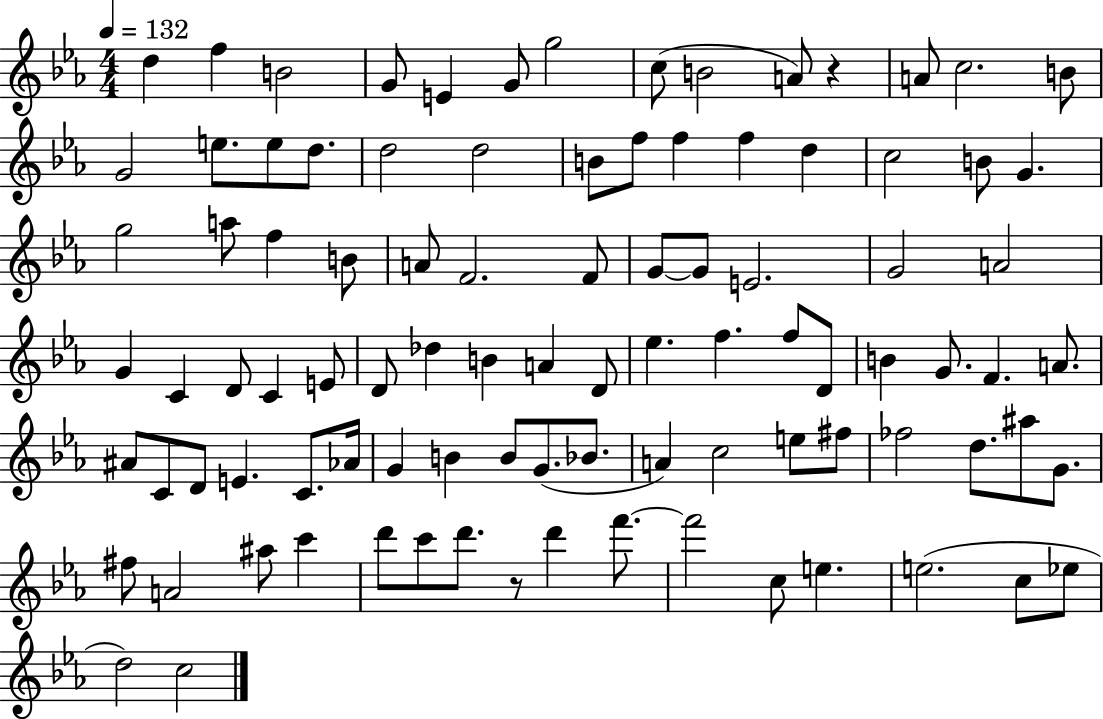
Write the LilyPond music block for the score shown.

{
  \clef treble
  \numericTimeSignature
  \time 4/4
  \key ees \major
  \tempo 4 = 132
  d''4 f''4 b'2 | g'8 e'4 g'8 g''2 | c''8( b'2 a'8) r4 | a'8 c''2. b'8 | \break g'2 e''8. e''8 d''8. | d''2 d''2 | b'8 f''8 f''4 f''4 d''4 | c''2 b'8 g'4. | \break g''2 a''8 f''4 b'8 | a'8 f'2. f'8 | g'8~ g'8 e'2. | g'2 a'2 | \break g'4 c'4 d'8 c'4 e'8 | d'8 des''4 b'4 a'4 d'8 | ees''4. f''4. f''8 d'8 | b'4 g'8. f'4. a'8. | \break ais'8 c'8 d'8 e'4. c'8. aes'16 | g'4 b'4 b'8 g'8.( bes'8. | a'4) c''2 e''8 fis''8 | fes''2 d''8. ais''8 g'8. | \break fis''8 a'2 ais''8 c'''4 | d'''8 c'''8 d'''8. r8 d'''4 f'''8.~ | f'''2 c''8 e''4. | e''2.( c''8 ees''8 | \break d''2) c''2 | \bar "|."
}